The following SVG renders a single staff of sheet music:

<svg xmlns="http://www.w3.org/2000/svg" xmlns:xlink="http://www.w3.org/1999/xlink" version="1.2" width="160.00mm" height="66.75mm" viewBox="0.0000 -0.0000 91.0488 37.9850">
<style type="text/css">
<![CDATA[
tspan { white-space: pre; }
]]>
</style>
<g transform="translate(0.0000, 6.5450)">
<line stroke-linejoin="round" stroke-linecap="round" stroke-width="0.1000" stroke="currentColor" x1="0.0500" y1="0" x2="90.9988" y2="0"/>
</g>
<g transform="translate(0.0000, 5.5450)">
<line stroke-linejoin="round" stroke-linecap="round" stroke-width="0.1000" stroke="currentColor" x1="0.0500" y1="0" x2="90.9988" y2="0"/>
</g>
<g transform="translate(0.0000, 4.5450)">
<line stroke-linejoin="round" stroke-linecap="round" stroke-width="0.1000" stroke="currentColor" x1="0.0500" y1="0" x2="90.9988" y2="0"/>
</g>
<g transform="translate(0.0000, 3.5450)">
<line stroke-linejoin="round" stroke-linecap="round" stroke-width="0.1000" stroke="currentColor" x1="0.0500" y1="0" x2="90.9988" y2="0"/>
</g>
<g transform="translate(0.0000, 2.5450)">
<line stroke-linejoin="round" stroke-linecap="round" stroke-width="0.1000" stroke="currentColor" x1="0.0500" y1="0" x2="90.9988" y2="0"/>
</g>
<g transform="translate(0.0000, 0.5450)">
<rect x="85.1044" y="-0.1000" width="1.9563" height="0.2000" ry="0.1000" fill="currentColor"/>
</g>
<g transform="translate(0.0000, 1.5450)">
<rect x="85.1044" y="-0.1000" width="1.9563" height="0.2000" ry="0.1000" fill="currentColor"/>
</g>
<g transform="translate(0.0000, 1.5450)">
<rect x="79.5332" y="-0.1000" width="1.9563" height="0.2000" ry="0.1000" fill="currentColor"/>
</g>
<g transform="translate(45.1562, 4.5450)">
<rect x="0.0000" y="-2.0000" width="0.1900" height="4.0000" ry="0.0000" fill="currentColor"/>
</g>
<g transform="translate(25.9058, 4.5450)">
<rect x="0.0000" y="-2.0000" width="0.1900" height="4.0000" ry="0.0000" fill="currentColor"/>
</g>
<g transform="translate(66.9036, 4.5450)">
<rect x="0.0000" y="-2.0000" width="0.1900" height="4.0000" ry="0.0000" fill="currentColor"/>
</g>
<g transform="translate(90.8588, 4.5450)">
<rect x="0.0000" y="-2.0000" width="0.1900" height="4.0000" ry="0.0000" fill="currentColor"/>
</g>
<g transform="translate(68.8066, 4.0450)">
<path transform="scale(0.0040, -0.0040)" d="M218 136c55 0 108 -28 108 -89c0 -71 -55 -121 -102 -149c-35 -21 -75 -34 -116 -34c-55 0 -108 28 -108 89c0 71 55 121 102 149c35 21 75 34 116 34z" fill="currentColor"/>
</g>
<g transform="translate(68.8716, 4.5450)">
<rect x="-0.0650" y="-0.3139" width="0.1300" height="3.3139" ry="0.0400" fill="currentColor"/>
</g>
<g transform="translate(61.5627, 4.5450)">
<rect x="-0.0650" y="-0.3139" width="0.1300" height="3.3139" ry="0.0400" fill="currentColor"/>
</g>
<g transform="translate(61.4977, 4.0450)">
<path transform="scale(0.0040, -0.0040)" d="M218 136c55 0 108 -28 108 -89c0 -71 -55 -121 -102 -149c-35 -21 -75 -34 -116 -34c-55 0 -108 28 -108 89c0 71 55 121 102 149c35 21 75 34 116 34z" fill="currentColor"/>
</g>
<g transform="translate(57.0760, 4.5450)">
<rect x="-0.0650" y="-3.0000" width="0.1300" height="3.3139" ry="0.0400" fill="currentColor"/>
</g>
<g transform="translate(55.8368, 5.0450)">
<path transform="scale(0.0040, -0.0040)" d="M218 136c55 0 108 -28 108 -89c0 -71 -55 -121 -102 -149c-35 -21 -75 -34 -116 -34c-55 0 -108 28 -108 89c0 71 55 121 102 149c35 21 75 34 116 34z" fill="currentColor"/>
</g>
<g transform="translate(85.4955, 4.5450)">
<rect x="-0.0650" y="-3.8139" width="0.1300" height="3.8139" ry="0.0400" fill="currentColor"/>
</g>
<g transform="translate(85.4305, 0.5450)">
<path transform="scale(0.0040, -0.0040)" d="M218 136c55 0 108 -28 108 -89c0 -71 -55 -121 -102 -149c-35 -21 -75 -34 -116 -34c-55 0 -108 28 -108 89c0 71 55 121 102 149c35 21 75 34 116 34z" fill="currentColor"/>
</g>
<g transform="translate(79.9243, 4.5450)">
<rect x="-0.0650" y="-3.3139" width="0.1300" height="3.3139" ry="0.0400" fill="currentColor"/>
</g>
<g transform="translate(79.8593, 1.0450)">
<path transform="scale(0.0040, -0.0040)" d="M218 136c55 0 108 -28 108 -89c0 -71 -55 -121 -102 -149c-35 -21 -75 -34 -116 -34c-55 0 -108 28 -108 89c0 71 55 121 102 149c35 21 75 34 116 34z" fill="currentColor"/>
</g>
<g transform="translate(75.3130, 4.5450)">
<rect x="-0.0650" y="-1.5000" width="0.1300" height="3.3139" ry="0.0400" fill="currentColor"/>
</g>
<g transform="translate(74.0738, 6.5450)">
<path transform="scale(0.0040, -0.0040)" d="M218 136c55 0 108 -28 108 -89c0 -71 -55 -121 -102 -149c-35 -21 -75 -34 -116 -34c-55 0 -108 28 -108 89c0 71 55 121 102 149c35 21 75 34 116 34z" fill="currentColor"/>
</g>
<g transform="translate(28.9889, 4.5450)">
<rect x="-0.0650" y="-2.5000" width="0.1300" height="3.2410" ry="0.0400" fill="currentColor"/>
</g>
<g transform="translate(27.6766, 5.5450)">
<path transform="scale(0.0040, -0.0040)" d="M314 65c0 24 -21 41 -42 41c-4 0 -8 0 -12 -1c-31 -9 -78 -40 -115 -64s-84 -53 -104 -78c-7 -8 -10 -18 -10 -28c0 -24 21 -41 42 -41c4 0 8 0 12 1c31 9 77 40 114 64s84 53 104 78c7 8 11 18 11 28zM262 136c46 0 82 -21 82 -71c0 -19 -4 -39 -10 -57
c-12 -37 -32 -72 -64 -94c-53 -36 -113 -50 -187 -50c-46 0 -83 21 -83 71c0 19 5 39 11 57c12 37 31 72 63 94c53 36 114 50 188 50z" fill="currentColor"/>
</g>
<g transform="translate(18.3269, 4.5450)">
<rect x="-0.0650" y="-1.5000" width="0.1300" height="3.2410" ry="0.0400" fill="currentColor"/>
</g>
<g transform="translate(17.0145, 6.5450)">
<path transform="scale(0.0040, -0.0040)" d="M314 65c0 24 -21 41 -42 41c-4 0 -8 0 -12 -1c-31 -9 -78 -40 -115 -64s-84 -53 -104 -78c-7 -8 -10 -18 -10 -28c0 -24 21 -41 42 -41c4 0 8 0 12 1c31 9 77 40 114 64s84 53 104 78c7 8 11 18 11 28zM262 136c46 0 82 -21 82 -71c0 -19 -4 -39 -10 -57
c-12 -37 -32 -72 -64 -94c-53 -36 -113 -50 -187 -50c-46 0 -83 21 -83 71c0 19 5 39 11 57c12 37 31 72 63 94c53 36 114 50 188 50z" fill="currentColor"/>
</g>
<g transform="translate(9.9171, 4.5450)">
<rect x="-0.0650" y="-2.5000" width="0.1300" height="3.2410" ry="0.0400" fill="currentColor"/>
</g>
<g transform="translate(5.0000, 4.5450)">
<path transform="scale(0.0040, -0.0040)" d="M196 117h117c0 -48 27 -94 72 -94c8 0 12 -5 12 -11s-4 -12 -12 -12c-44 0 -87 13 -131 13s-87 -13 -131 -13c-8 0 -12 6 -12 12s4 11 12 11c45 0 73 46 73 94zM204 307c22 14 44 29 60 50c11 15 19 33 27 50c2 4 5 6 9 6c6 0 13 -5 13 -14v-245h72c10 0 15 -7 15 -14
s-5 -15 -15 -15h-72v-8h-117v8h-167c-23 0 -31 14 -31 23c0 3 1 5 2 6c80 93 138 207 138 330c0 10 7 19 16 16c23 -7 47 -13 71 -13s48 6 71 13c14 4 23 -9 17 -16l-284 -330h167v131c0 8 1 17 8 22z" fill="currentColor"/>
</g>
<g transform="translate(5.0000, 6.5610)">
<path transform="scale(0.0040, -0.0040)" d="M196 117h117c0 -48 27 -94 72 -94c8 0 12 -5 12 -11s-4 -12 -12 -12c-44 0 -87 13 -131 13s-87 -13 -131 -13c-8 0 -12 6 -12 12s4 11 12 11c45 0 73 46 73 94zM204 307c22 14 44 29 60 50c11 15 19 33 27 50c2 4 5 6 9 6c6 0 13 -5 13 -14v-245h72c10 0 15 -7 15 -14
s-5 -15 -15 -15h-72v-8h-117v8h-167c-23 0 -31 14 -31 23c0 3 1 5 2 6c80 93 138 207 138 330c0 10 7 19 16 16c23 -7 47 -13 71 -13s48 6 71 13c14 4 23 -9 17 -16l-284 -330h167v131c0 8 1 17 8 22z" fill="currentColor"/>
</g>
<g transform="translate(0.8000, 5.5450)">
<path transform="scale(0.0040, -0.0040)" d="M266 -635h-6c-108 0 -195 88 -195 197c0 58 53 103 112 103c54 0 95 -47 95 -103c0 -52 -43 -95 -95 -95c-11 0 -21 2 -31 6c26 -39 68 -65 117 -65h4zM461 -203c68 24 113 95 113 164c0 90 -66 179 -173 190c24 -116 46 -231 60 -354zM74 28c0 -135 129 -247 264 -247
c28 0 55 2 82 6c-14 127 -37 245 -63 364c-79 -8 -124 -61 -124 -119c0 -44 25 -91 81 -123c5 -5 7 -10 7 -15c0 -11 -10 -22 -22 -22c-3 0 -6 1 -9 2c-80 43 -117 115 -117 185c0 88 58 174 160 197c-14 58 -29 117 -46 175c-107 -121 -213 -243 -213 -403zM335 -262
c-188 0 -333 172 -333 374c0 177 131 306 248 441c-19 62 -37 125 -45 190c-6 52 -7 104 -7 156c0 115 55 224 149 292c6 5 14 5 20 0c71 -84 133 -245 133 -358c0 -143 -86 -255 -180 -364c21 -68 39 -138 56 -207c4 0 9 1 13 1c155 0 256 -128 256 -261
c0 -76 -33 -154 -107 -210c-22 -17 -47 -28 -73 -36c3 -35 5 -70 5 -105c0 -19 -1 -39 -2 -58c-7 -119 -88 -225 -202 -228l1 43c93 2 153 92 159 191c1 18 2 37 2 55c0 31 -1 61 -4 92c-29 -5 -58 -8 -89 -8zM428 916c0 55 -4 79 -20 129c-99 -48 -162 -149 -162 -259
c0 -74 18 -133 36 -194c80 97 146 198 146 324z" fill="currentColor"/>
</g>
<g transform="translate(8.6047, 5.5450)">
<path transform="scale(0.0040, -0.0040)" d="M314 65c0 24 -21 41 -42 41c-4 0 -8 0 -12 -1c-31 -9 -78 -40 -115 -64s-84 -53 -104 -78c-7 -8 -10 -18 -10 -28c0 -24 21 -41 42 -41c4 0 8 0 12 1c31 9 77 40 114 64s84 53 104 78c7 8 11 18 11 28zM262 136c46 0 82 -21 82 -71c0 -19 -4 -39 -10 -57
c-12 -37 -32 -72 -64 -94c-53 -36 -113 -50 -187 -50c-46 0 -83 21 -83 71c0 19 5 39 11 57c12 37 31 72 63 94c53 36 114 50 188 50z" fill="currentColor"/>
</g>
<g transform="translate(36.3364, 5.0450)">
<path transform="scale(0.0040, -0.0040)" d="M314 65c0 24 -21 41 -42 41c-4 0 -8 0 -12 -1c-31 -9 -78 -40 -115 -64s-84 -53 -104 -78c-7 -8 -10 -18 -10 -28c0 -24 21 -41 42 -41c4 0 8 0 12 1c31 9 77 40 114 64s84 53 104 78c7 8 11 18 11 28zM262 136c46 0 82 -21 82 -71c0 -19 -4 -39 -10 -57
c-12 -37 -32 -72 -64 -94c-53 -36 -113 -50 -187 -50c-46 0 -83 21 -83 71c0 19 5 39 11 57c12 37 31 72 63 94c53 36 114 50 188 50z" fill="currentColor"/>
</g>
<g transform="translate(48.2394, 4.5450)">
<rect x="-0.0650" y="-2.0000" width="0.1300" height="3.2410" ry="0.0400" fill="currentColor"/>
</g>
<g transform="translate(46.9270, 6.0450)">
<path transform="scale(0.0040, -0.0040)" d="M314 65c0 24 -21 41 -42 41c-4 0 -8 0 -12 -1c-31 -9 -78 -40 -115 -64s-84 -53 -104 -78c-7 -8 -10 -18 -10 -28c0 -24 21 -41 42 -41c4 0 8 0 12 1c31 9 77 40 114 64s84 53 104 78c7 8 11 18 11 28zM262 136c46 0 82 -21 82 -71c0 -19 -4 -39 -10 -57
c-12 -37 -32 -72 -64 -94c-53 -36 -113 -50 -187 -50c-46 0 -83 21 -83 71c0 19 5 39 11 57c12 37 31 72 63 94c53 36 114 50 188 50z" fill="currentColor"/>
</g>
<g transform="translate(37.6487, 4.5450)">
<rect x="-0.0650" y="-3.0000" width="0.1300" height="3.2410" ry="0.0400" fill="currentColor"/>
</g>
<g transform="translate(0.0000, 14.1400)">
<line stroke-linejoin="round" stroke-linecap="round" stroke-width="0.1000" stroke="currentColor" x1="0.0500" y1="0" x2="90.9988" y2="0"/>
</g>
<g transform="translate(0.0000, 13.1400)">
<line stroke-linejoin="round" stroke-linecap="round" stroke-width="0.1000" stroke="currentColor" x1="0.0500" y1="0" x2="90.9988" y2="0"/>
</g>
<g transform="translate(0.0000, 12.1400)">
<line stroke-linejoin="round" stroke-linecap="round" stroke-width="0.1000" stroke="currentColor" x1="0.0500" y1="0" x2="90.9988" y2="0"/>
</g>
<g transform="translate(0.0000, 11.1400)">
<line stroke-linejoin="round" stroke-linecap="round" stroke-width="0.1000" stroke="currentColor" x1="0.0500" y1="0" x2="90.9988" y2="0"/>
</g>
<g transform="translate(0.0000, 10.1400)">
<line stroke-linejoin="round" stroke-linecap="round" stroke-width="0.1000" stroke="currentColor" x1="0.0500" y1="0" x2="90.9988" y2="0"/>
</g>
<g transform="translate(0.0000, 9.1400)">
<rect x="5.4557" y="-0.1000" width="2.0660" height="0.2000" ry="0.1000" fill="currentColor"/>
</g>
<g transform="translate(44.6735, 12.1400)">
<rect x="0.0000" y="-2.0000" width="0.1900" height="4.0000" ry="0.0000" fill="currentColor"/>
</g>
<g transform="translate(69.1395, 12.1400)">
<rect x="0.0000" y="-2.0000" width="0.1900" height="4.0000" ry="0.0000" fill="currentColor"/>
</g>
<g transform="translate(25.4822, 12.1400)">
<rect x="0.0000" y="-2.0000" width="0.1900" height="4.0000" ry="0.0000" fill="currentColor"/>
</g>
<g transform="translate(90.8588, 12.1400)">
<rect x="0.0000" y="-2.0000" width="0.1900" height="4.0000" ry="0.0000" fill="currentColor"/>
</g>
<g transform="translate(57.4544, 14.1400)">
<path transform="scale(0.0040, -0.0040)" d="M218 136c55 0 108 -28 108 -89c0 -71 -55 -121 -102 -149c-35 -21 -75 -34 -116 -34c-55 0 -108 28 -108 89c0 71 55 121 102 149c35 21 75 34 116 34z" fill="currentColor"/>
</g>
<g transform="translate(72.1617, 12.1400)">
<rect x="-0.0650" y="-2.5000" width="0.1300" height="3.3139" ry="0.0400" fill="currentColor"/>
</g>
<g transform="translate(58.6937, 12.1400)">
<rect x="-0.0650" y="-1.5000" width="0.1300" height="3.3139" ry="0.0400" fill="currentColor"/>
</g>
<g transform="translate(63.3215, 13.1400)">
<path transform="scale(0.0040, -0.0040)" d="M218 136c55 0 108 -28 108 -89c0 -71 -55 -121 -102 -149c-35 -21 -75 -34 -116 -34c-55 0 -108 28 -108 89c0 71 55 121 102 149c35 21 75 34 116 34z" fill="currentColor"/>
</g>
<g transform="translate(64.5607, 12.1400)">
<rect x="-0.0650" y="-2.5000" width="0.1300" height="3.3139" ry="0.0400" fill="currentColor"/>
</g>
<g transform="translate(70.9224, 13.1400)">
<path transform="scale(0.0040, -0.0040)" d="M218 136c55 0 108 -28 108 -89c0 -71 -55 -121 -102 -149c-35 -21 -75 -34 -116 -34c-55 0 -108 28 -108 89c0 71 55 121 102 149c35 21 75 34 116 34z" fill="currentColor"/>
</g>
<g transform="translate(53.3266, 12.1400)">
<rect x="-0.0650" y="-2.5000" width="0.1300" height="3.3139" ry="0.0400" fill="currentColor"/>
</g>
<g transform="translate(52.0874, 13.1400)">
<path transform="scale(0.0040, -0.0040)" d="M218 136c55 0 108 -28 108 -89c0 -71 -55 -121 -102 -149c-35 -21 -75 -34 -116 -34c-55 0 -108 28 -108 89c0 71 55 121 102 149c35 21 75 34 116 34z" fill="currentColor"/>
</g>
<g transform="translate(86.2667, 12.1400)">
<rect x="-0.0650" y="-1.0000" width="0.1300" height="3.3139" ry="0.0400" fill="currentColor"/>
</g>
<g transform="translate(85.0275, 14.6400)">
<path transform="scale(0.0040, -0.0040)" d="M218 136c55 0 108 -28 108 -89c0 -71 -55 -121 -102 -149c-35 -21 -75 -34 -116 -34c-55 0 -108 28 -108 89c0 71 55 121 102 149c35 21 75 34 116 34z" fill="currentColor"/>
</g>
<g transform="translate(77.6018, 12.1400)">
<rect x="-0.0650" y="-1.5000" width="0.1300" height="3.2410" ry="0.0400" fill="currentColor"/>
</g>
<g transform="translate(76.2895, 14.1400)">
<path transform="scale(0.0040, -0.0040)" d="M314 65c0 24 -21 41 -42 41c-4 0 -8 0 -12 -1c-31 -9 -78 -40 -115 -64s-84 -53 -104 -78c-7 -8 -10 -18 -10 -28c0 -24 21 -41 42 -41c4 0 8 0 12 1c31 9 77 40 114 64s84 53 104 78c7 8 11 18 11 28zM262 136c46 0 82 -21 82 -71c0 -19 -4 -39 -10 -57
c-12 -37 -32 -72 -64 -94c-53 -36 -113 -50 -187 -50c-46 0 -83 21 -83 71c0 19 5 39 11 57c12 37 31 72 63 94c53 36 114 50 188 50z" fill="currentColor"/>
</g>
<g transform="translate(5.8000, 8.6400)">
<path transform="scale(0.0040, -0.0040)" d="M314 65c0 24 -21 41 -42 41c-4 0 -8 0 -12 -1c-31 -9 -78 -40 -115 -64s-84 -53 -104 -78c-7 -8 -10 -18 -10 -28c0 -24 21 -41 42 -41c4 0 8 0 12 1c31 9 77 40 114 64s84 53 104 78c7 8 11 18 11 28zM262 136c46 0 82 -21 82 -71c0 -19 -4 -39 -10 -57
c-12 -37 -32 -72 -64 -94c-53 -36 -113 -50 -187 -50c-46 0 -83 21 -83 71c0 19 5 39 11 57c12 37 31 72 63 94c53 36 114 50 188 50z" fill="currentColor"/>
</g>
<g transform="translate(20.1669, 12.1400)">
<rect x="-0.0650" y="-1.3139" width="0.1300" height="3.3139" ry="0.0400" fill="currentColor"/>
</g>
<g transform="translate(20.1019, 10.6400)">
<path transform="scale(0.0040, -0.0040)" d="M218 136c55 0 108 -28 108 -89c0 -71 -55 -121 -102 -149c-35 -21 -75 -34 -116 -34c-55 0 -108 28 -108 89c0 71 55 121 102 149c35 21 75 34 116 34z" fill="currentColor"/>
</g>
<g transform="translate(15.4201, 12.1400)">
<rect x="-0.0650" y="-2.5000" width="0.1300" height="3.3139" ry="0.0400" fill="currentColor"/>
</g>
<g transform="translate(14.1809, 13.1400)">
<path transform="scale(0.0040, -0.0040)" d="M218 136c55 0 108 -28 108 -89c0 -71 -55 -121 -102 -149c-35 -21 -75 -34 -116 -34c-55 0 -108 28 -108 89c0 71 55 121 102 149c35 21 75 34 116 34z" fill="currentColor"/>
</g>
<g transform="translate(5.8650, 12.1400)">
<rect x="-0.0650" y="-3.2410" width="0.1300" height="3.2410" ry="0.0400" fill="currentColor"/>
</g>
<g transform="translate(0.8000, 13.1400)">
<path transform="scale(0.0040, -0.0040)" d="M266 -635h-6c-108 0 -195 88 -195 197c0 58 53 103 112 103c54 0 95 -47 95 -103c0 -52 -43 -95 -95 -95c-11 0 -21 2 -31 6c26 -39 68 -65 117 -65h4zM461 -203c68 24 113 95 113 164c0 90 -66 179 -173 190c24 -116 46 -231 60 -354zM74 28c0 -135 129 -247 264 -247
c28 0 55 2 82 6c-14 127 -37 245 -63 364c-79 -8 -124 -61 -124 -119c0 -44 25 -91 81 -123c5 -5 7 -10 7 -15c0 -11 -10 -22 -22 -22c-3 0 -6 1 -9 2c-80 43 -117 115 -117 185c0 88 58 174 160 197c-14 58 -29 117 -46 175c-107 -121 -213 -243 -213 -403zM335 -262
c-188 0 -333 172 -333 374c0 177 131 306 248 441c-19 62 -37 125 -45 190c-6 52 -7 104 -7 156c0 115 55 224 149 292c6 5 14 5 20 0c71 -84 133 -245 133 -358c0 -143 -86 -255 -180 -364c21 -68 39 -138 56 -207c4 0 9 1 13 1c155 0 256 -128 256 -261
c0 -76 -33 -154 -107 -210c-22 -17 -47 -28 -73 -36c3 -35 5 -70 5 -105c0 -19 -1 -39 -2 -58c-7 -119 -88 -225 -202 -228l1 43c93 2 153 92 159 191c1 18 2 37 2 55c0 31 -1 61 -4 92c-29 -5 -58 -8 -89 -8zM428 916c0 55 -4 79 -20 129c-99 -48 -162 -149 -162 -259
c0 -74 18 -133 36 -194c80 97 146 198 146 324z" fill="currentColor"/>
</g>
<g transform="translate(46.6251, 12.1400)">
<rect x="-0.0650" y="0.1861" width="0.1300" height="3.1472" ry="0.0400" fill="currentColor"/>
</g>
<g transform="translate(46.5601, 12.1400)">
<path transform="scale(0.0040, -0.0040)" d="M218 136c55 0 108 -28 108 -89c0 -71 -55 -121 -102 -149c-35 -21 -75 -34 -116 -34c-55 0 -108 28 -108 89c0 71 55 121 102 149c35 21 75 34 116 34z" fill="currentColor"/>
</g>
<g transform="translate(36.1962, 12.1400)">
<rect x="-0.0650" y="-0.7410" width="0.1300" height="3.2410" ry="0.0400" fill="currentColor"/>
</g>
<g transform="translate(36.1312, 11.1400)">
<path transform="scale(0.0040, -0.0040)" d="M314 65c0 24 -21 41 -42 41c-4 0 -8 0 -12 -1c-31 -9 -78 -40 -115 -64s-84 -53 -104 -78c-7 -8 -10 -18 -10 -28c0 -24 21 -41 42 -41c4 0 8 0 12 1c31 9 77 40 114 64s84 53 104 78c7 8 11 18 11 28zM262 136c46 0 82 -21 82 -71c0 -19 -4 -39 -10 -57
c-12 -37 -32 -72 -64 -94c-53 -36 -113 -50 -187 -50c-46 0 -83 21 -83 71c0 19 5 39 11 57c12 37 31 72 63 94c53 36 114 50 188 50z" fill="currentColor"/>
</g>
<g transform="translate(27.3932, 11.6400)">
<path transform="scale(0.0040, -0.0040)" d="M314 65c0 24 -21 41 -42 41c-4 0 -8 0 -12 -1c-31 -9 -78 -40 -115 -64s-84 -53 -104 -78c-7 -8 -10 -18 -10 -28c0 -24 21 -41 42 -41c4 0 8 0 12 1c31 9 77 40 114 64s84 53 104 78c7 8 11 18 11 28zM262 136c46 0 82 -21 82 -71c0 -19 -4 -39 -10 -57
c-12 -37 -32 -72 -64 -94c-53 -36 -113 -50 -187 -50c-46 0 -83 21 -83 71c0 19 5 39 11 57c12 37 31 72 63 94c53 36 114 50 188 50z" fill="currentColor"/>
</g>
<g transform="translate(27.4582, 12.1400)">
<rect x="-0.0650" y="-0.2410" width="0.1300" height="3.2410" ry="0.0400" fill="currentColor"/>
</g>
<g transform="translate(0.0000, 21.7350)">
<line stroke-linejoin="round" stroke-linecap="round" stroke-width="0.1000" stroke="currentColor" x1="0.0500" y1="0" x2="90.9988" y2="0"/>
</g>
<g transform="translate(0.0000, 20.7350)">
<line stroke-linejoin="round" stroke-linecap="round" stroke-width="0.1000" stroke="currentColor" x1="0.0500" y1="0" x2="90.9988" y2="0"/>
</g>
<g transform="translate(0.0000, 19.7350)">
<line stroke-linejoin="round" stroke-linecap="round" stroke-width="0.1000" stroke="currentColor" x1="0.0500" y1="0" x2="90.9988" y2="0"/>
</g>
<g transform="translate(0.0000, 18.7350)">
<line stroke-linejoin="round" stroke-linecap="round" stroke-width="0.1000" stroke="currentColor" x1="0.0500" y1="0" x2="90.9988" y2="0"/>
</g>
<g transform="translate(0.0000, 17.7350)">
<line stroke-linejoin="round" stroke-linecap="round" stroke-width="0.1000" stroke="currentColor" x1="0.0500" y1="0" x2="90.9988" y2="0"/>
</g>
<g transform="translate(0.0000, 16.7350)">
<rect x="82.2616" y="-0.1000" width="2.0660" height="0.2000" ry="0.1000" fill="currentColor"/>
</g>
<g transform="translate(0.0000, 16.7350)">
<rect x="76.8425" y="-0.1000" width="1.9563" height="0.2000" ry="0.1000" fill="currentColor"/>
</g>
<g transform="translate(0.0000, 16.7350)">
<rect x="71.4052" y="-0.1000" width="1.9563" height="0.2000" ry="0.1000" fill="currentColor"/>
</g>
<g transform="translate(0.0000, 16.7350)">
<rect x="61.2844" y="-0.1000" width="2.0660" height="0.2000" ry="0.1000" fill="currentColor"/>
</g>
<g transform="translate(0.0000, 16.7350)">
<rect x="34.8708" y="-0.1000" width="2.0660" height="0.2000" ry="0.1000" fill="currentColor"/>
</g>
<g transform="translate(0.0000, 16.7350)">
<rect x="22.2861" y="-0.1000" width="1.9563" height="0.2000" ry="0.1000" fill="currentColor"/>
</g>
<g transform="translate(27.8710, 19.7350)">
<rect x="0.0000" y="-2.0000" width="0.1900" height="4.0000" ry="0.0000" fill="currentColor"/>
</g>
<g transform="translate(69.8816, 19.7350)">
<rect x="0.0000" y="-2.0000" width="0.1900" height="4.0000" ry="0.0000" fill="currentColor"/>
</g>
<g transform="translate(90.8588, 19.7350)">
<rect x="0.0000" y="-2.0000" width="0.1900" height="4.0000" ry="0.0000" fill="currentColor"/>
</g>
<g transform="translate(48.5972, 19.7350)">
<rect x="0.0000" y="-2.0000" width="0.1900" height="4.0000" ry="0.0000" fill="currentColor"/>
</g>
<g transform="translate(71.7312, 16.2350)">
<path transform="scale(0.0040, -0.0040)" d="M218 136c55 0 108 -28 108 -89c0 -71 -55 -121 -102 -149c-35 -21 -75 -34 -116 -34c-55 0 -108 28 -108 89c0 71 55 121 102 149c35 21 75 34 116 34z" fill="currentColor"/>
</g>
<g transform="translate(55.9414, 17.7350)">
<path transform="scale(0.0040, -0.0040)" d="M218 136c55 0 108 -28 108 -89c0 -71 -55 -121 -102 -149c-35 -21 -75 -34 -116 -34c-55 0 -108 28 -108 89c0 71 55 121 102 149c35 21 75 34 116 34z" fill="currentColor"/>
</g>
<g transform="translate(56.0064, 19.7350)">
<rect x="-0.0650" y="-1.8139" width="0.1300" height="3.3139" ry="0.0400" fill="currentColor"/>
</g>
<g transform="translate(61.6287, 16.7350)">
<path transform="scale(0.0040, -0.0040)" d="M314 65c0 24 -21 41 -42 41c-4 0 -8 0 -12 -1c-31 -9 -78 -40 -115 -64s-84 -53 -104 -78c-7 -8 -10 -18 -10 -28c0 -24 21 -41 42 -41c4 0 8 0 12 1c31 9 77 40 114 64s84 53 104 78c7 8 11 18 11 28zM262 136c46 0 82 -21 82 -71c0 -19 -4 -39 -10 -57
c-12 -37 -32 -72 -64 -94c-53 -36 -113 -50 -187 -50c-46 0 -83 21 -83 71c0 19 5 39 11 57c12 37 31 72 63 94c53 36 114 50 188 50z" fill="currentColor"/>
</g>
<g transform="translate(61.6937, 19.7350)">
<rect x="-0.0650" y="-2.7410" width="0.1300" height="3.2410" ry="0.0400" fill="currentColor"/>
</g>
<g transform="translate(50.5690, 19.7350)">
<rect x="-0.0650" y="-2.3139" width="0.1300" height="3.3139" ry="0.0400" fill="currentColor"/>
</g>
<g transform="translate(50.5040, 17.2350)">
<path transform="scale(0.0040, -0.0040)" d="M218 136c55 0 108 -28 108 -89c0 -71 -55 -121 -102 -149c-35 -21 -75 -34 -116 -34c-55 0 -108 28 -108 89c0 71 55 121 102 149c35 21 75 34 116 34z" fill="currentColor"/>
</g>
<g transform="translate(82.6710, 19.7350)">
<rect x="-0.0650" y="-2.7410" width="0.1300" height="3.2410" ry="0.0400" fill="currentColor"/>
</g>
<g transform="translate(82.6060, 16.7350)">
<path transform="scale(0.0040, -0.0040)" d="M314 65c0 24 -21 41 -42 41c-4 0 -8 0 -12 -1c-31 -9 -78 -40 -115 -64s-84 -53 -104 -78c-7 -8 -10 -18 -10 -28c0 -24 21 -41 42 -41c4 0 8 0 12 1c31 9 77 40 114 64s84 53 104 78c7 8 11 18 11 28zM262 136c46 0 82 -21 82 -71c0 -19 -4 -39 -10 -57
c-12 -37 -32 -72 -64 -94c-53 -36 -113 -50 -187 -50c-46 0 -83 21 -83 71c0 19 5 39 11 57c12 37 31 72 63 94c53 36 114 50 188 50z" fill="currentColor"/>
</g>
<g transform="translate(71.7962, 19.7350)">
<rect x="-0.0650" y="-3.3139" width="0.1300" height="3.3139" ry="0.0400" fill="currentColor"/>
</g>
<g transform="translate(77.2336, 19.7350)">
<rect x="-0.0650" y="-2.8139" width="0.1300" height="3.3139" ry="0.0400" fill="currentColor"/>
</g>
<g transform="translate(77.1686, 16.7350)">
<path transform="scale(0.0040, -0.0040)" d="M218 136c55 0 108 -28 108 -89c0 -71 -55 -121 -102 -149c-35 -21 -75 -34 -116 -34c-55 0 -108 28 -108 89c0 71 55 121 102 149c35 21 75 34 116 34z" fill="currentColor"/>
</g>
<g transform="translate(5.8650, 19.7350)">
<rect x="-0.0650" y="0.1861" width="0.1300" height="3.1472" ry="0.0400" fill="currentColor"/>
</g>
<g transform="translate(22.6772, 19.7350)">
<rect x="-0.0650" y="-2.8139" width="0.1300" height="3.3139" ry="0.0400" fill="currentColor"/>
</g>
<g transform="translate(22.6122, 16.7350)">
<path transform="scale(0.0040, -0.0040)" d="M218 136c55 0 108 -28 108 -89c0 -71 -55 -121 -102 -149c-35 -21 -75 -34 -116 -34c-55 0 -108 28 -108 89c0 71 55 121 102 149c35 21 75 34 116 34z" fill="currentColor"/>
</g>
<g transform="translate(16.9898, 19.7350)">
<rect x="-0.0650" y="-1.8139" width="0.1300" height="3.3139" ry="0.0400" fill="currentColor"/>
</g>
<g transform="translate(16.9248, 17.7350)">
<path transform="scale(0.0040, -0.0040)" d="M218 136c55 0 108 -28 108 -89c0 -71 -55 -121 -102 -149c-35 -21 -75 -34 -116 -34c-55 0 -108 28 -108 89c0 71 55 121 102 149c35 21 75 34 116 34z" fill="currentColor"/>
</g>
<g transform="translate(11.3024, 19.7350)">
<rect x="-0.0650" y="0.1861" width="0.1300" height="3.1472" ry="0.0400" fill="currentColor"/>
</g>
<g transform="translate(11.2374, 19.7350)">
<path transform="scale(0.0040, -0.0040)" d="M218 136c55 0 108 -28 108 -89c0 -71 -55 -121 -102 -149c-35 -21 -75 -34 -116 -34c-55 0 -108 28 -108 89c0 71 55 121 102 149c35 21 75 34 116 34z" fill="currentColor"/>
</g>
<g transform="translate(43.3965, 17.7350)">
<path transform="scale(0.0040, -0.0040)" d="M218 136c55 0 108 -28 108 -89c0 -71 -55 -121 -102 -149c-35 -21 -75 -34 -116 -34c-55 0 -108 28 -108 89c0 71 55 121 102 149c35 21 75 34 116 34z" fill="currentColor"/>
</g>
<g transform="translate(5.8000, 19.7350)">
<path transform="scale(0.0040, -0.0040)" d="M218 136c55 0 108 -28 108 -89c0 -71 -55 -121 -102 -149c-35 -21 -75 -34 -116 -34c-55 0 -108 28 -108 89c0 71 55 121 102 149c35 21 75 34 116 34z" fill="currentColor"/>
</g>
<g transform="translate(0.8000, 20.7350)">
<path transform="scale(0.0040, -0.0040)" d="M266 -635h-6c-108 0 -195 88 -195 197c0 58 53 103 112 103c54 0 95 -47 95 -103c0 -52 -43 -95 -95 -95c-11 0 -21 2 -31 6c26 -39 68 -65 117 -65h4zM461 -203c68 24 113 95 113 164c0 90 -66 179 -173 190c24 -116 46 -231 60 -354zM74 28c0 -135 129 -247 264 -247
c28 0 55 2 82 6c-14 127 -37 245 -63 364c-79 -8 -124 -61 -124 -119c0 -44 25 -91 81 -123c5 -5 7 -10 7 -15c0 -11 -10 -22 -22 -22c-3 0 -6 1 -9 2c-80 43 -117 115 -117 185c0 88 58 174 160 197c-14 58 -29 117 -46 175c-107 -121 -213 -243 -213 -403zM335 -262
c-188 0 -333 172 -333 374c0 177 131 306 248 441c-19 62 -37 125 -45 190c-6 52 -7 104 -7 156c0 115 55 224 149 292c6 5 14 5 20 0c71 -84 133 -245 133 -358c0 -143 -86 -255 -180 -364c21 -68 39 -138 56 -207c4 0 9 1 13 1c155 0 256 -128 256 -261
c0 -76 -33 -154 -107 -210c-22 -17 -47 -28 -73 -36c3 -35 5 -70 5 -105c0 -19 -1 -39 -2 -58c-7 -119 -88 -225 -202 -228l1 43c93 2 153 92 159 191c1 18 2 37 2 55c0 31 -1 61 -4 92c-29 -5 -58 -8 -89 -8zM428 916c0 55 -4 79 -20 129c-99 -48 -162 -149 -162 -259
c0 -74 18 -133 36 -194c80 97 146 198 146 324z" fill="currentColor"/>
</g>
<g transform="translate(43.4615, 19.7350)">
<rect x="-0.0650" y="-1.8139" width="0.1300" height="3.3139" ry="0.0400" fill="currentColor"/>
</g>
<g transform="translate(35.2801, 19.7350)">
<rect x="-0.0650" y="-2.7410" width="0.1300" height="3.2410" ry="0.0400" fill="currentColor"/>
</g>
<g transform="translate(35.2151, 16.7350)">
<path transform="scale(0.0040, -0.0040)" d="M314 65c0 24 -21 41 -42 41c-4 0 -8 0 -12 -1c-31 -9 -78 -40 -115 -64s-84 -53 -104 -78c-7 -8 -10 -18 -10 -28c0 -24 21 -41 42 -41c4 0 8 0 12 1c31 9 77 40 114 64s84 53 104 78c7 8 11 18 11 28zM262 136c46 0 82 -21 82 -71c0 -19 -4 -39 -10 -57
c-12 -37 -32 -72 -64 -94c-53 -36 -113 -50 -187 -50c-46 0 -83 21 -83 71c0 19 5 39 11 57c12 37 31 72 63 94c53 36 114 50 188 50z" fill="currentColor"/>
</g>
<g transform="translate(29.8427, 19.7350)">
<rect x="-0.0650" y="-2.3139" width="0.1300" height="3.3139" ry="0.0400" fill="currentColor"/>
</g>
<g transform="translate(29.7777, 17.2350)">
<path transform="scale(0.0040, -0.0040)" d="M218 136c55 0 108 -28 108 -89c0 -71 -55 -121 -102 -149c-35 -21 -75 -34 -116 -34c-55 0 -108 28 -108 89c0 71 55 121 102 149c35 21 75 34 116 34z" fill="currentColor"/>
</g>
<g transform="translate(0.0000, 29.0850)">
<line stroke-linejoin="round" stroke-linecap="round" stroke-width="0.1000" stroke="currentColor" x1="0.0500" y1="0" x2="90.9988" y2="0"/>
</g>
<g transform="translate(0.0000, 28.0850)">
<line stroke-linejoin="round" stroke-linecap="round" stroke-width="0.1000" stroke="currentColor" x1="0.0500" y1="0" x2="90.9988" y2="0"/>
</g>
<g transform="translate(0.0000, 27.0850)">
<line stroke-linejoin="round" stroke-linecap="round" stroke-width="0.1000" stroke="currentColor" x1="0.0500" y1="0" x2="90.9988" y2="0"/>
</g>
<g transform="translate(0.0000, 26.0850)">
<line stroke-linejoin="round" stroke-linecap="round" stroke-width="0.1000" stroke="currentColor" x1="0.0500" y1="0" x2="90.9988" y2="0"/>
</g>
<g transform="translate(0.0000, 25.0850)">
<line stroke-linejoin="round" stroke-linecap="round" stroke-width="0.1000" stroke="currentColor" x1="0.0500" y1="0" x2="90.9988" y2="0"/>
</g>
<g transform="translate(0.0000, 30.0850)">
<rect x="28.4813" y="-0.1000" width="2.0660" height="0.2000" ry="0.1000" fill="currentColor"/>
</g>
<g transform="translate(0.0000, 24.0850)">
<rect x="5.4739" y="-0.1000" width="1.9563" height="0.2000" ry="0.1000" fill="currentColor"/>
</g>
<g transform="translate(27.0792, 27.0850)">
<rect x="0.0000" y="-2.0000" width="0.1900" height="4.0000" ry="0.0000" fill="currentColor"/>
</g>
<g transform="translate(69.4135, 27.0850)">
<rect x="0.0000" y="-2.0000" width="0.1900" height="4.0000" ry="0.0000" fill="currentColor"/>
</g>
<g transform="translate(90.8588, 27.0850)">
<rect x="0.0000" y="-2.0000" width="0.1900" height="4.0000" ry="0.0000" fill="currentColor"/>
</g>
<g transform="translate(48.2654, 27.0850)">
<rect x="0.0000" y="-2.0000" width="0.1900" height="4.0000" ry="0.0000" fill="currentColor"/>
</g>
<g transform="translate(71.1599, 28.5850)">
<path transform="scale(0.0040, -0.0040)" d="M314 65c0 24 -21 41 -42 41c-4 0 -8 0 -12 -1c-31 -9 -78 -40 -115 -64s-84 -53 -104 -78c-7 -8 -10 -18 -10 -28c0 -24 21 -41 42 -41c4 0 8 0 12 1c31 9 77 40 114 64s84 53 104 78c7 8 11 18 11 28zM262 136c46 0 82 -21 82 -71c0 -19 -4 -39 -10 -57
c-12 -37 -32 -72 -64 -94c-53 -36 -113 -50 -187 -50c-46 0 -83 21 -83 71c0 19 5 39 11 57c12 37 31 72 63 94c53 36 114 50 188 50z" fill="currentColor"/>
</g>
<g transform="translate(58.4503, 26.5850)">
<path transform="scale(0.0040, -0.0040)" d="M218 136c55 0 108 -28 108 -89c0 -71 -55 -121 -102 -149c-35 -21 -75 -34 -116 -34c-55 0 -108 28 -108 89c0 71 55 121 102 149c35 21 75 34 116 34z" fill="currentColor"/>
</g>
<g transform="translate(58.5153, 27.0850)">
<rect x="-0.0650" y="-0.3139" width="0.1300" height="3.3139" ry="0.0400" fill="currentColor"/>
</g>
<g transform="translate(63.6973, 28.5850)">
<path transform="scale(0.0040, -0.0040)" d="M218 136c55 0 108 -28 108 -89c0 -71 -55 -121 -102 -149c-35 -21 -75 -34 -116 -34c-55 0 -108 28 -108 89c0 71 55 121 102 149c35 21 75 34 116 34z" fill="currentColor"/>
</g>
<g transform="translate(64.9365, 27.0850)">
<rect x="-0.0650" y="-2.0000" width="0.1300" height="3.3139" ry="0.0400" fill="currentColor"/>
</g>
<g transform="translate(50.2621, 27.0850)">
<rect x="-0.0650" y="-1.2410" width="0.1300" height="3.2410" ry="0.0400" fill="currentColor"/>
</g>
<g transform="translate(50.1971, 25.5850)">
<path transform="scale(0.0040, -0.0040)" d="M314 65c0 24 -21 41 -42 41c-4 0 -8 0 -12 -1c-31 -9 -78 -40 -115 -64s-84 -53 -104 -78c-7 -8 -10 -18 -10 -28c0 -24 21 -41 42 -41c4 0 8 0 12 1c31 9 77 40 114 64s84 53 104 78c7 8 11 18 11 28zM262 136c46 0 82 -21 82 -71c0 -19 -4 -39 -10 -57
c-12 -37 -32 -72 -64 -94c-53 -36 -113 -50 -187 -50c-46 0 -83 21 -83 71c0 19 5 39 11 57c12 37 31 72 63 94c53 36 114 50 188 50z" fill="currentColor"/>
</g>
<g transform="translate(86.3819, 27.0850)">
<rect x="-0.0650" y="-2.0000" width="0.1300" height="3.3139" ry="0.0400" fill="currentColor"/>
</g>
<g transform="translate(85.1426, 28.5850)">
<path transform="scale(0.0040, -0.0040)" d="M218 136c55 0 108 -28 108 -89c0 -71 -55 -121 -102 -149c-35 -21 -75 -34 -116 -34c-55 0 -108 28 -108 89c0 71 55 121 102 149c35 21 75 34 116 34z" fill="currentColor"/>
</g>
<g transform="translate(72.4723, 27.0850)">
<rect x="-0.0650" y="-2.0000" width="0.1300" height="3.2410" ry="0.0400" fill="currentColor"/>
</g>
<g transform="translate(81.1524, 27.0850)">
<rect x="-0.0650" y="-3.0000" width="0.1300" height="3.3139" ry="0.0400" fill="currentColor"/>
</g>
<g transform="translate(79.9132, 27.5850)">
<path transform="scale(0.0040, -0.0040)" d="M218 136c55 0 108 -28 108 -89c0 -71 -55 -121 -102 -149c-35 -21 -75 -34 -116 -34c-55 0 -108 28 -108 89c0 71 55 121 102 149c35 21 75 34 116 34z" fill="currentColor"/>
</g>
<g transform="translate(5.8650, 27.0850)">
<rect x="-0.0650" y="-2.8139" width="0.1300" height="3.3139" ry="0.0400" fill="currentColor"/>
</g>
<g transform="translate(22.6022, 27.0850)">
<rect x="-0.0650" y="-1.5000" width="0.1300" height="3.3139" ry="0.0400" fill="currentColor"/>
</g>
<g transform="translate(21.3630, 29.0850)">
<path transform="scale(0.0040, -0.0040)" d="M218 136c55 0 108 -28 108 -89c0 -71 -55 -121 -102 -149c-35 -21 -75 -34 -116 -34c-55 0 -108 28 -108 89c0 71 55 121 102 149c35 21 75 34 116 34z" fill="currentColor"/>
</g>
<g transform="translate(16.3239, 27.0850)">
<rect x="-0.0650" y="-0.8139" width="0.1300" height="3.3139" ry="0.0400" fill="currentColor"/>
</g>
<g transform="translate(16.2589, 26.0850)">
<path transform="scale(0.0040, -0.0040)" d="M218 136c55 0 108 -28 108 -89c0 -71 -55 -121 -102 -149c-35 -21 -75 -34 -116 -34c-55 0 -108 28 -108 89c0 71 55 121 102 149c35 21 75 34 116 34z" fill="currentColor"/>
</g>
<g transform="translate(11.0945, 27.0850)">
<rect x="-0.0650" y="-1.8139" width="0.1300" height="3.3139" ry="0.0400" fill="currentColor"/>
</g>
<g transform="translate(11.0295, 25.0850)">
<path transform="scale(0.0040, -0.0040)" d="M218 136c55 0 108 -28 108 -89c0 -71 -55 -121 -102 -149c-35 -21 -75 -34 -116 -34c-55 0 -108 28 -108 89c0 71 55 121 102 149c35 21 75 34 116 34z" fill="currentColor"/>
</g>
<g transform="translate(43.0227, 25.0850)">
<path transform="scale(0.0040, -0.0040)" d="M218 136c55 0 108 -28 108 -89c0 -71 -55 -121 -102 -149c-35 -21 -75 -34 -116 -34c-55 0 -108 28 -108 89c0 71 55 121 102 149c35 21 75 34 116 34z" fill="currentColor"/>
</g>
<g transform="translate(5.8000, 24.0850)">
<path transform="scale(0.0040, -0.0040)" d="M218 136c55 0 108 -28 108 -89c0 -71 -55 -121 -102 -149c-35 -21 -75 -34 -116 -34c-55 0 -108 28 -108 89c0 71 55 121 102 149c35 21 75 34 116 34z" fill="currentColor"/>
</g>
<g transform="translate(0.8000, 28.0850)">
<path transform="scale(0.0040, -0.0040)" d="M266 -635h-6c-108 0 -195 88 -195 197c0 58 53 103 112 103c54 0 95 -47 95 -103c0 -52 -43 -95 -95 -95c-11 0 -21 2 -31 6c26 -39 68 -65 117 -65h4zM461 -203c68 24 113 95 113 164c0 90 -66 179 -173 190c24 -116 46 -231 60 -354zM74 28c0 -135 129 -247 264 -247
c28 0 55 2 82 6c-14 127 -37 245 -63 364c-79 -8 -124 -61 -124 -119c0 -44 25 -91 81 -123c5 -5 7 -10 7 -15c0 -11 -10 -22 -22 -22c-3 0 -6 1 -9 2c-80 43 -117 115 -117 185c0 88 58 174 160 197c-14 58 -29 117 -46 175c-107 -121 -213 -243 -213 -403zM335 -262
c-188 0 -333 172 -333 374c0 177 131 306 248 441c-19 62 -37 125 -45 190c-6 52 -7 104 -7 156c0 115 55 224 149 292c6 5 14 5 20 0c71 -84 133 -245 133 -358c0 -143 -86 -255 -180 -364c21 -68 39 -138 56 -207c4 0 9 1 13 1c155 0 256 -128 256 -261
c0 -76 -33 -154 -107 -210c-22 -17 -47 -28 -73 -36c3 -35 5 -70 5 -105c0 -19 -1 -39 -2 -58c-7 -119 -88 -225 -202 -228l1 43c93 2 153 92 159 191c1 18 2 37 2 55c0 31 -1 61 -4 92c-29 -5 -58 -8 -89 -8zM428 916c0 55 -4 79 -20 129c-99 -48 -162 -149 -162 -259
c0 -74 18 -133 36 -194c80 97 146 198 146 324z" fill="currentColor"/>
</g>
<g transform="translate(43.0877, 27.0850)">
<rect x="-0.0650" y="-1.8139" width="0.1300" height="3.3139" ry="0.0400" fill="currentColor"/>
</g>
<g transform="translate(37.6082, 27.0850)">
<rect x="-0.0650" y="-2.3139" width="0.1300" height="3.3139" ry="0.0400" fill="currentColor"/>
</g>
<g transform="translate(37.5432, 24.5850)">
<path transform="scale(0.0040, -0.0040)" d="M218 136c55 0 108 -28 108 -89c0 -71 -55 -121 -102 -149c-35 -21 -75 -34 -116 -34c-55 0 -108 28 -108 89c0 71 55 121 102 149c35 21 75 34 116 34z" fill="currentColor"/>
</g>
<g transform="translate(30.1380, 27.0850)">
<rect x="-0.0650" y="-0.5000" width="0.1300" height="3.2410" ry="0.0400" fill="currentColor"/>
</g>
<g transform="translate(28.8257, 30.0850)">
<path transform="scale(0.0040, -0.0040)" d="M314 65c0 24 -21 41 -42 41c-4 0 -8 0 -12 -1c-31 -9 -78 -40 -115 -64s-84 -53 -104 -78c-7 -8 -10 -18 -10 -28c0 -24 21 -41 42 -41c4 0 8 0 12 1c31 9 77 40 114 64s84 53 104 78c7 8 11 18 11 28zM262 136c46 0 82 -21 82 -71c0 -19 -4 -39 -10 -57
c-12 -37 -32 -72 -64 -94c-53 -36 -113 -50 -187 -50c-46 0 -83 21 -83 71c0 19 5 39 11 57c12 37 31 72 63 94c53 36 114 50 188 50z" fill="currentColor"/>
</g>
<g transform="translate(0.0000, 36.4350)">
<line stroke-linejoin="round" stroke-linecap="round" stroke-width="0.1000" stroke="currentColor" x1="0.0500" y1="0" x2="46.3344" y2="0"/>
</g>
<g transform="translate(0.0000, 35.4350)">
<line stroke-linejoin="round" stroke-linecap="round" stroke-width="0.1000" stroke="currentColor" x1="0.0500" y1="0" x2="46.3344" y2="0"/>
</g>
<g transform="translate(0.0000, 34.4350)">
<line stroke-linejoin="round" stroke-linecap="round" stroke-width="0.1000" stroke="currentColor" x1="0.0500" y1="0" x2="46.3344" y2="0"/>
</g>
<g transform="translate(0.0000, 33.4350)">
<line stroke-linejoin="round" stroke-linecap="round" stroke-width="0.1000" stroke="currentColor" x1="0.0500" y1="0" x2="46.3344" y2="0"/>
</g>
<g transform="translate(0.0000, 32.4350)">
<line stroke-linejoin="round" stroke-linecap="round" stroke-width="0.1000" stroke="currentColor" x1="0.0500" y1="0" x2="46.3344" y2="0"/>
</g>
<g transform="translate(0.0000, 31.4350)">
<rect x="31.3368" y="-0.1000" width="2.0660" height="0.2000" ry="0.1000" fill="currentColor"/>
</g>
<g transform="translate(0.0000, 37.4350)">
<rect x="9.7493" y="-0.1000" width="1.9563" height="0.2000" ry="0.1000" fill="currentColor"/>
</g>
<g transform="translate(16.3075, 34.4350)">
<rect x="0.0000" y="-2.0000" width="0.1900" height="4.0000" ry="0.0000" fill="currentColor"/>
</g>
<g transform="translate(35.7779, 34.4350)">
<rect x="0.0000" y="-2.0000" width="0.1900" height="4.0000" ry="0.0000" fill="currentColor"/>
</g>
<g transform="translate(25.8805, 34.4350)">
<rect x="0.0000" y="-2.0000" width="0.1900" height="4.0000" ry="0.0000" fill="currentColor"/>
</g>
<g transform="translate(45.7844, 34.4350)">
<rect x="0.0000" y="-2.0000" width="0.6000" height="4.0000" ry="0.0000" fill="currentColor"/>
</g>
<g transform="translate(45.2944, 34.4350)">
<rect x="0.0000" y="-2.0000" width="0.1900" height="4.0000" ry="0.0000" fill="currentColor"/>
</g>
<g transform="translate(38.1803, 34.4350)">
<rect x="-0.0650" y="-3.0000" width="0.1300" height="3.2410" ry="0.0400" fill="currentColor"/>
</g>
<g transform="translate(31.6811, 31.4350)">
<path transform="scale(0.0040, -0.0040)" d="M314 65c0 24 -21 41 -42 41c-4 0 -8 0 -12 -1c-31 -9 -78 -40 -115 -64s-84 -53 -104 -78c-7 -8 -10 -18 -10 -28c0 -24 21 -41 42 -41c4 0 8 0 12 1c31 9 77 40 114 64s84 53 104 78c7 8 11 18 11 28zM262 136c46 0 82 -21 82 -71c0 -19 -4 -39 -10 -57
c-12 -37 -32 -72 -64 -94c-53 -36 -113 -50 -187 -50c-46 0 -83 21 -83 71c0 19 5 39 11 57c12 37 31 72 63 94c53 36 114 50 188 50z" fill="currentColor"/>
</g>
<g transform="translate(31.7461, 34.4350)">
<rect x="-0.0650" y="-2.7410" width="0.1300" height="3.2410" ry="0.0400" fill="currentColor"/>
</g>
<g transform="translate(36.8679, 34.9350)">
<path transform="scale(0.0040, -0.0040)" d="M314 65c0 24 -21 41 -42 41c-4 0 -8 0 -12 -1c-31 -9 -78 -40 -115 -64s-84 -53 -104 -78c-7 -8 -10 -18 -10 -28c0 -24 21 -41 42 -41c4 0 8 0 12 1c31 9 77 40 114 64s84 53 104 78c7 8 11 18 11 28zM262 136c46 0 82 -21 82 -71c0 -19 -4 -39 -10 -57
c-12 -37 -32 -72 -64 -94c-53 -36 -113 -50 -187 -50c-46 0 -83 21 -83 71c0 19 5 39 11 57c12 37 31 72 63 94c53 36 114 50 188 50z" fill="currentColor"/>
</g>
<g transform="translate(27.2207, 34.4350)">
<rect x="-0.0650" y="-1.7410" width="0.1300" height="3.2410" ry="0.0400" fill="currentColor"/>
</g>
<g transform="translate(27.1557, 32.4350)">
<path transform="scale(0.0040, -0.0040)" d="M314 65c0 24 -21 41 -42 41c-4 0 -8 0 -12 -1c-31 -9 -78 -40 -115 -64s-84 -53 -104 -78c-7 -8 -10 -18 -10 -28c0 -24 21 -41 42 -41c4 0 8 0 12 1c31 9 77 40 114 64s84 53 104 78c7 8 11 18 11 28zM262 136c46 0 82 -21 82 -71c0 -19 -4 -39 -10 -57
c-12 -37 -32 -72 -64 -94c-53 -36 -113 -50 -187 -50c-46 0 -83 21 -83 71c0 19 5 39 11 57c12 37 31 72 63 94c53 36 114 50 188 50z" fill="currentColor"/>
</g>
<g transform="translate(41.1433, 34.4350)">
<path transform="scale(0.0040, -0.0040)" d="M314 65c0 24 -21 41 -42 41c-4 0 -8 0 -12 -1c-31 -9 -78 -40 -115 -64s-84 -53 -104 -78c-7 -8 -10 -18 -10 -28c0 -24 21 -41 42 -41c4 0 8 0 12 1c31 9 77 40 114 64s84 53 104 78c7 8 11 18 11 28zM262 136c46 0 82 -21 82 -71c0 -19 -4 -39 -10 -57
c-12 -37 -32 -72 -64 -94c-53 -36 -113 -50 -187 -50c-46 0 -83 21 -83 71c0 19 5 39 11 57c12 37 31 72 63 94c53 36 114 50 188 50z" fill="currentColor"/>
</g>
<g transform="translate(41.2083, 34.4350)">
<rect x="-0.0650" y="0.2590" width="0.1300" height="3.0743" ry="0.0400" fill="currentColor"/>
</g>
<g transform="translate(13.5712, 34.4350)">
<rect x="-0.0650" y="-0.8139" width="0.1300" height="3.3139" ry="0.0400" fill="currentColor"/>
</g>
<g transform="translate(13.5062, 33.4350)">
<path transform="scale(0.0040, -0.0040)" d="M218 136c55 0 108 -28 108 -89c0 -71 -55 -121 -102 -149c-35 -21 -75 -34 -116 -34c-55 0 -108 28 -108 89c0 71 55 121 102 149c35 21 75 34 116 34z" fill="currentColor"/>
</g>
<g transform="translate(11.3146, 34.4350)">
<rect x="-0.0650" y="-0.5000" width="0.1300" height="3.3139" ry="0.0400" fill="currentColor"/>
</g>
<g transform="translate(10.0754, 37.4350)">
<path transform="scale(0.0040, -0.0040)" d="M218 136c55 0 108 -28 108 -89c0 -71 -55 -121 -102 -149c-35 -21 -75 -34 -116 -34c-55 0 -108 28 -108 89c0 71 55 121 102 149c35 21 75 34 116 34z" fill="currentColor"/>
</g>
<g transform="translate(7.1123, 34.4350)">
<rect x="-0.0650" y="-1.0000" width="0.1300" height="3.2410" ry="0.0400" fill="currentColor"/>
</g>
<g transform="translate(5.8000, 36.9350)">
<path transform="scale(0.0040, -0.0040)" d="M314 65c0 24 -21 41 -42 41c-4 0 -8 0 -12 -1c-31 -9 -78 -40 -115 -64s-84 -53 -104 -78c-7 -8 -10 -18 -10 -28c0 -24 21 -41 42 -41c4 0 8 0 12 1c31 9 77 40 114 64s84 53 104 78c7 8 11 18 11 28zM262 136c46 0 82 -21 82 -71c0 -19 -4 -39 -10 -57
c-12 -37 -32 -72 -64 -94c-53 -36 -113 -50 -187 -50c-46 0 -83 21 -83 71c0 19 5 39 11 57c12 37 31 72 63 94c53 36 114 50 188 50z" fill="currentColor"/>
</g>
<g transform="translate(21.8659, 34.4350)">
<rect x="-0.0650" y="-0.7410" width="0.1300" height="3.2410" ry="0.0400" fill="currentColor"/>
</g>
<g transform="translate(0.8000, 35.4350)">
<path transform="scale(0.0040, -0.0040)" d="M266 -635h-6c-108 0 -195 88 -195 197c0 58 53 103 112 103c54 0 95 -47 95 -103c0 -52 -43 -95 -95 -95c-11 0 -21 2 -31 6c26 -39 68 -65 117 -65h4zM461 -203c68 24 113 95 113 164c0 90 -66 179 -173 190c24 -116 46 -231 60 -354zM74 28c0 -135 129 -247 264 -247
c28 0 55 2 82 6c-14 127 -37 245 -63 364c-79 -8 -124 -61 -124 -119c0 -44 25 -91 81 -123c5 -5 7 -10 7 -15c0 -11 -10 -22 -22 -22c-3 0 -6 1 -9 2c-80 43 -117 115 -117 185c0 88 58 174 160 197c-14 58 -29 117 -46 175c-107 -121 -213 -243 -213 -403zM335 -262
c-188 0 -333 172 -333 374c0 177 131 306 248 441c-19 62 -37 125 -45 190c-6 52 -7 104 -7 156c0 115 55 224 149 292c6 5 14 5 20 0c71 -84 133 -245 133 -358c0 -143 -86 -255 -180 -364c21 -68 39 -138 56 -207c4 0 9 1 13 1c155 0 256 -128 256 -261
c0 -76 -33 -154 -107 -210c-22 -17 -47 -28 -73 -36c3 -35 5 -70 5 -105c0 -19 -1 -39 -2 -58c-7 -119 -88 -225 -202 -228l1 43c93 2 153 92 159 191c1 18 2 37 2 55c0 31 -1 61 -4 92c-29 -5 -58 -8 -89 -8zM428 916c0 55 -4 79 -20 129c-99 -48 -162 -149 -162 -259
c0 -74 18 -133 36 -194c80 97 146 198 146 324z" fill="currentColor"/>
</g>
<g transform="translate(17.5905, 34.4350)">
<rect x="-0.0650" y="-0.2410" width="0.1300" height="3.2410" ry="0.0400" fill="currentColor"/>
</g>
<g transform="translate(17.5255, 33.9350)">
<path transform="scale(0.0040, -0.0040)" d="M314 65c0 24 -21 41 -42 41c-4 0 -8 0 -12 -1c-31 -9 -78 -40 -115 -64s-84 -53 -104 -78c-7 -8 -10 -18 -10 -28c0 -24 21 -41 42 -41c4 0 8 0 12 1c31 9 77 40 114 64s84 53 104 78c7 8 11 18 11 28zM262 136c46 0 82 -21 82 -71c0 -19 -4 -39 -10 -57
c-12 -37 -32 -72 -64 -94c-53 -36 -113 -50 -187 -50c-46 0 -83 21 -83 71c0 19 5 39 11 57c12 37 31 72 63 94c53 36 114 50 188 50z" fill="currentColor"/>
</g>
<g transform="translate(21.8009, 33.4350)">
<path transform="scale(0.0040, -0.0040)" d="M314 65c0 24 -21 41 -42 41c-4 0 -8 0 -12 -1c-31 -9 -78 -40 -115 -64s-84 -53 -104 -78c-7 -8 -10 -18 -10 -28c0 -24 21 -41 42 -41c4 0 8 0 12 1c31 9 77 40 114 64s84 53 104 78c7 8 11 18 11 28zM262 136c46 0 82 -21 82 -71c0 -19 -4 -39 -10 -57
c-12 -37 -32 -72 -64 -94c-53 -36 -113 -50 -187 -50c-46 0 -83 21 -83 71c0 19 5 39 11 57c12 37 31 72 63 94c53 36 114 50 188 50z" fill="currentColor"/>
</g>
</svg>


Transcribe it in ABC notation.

X:1
T:
M:4/4
L:1/8
K:C
G4 E4 | G4 A4 | F4 A2 c2 | c2 E2 b2 c'2 |
b4 G2 e2 | c4 d4 | B2 G2 E2 G2 | G2 E4 D2 |
B2 B2 f2 a2 | g2 a4 f2 | g2 f2 a4 | b2 a2 a4 |
a2 f2 d2 E2 | C4 g2 f2 | e4 c2 F2 | F4 A2 F2 |
D4 C2 d2 | c4 d4 | f4 a4 | A4 B4 |]